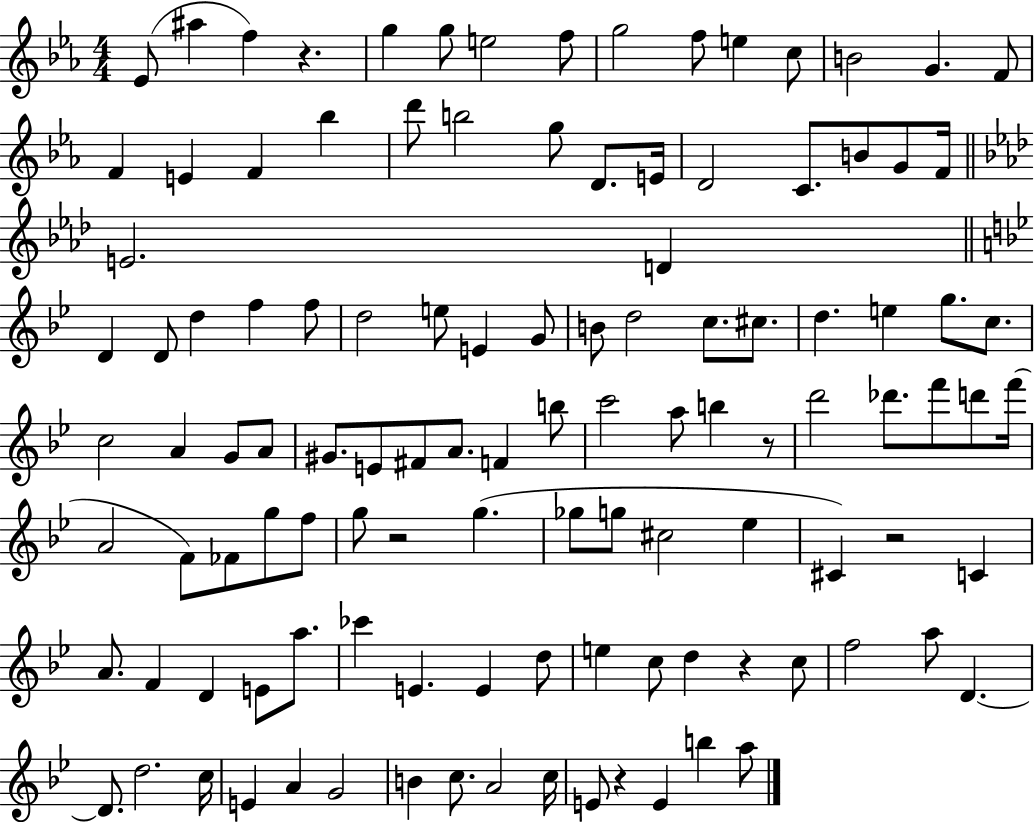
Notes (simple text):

Eb4/e A#5/q F5/q R/q. G5/q G5/e E5/h F5/e G5/h F5/e E5/q C5/e B4/h G4/q. F4/e F4/q E4/q F4/q Bb5/q D6/e B5/h G5/e D4/e. E4/s D4/h C4/e. B4/e G4/e F4/s E4/h. D4/q D4/q D4/e D5/q F5/q F5/e D5/h E5/e E4/q G4/e B4/e D5/h C5/e. C#5/e. D5/q. E5/q G5/e. C5/e. C5/h A4/q G4/e A4/e G#4/e. E4/e F#4/e A4/e. F4/q B5/e C6/h A5/e B5/q R/e D6/h Db6/e. F6/e D6/e F6/s A4/h F4/e Fb4/e G5/e F5/e G5/e R/h G5/q. Gb5/e G5/e C#5/h Eb5/q C#4/q R/h C4/q A4/e. F4/q D4/q E4/e A5/e. Cb6/q E4/q. E4/q D5/e E5/q C5/e D5/q R/q C5/e F5/h A5/e D4/q. D4/e. D5/h. C5/s E4/q A4/q G4/h B4/q C5/e. A4/h C5/s E4/e R/q E4/q B5/q A5/e